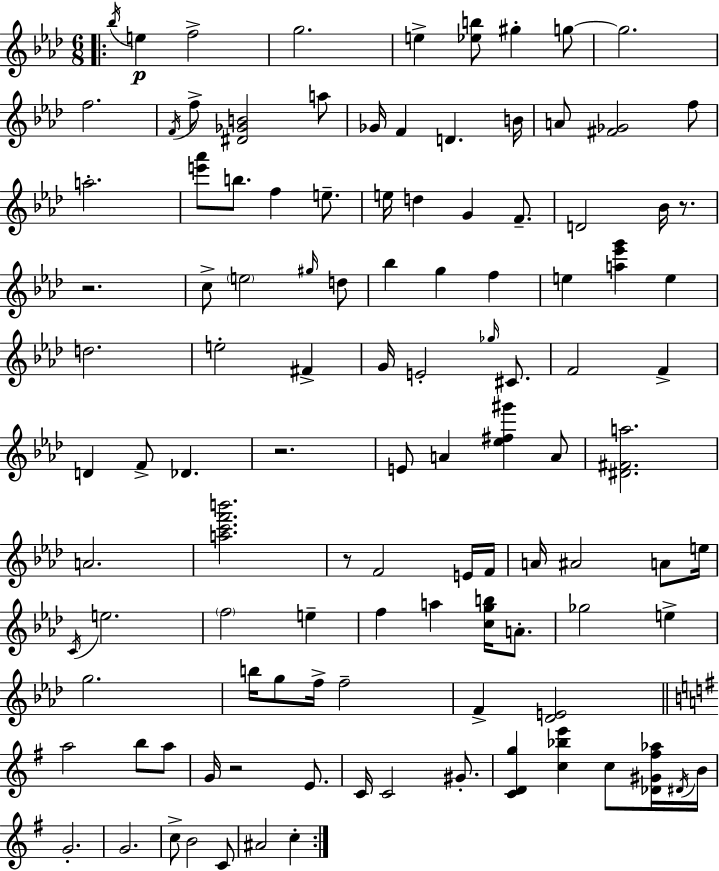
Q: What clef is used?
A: treble